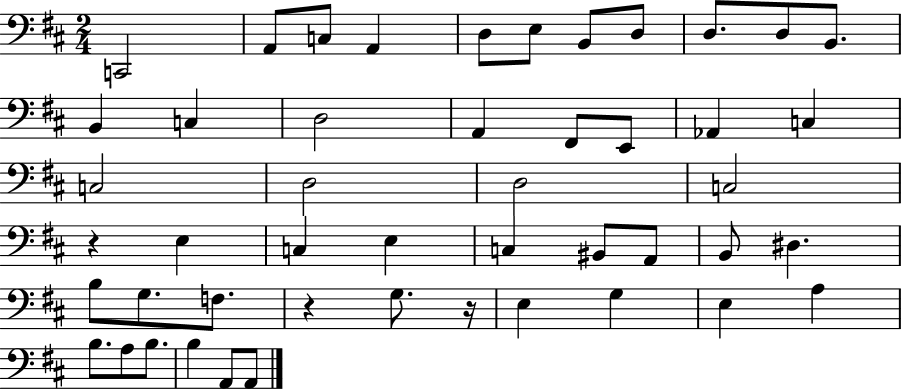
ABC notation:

X:1
T:
M:2/4
L:1/8
K:D clef=bass
=C,,4 | A,, =C, A,,2 | D, E, B,, D, | D,3/2 D, B,,3/2 |
B,,2 =C,2 | D,4 | A,,2 F,, E,, | _A,,2 =C,2 |
=C,4 | D,4 | D,4 | =C,4 |
z2 E,2 | =C,2 E,2 | =C,2 ^B,, A,, | B,, ^D,3 |
B, G,3/2 =F,3/2 | z2 G,3/2 z/2 | E,2 G,2 | E,2 A,2 |
B,3/2 A, B,3/2 | B,2 A,, A,, |]